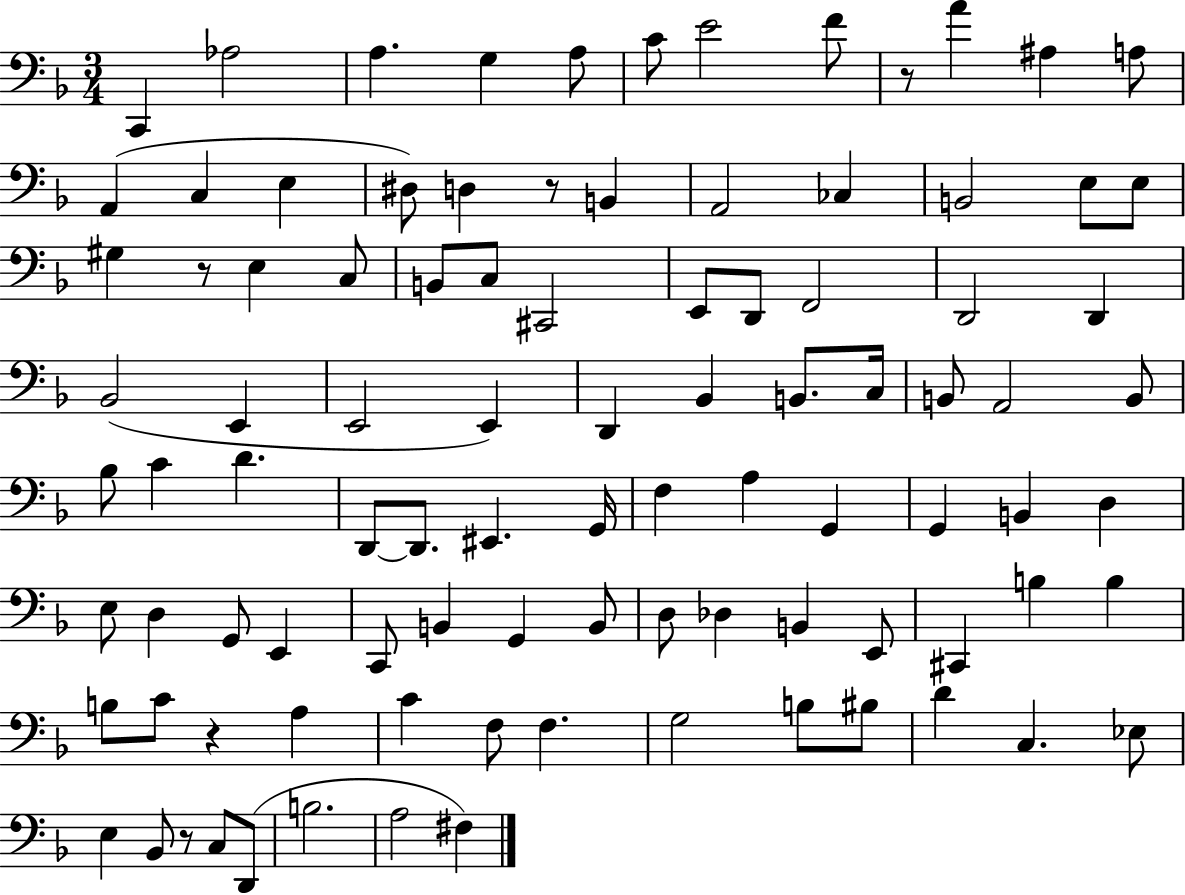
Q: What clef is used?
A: bass